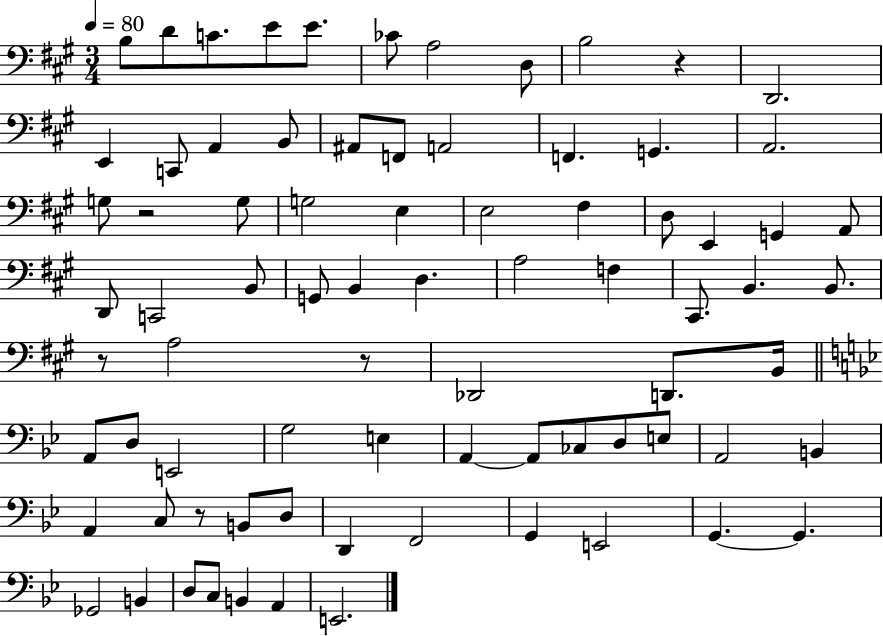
{
  \clef bass
  \numericTimeSignature
  \time 3/4
  \key a \major
  \tempo 4 = 80
  b8 d'8 c'8. e'8 e'8. | ces'8 a2 d8 | b2 r4 | d,2. | \break e,4 c,8 a,4 b,8 | ais,8 f,8 a,2 | f,4. g,4. | a,2. | \break g8 r2 g8 | g2 e4 | e2 fis4 | d8 e,4 g,4 a,8 | \break d,8 c,2 b,8 | g,8 b,4 d4. | a2 f4 | cis,8. b,4. b,8. | \break r8 a2 r8 | des,2 d,8. b,16 | \bar "||" \break \key bes \major a,8 d8 e,2 | g2 e4 | a,4~ a,8 ces8 d8 e8 | a,2 b,4 | \break a,4 c8 r8 b,8 d8 | d,4 f,2 | g,4 e,2 | g,4.~ g,4. | \break ges,2 b,4 | d8 c8 b,4 a,4 | e,2. | \bar "|."
}